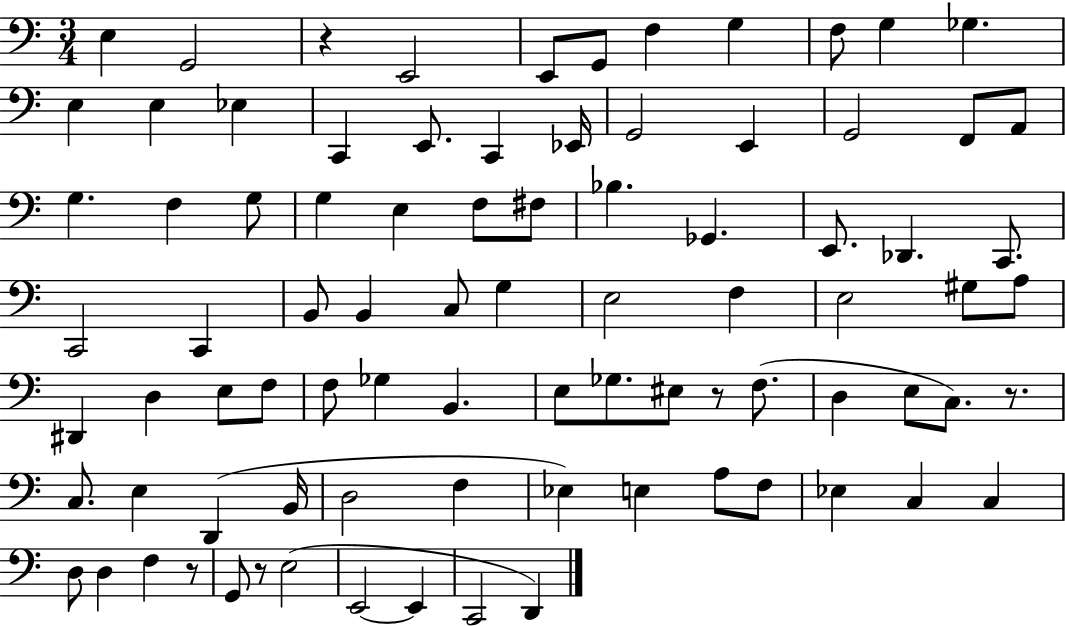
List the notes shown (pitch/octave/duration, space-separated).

E3/q G2/h R/q E2/h E2/e G2/e F3/q G3/q F3/e G3/q Gb3/q. E3/q E3/q Eb3/q C2/q E2/e. C2/q Eb2/s G2/h E2/q G2/h F2/e A2/e G3/q. F3/q G3/e G3/q E3/q F3/e F#3/e Bb3/q. Gb2/q. E2/e. Db2/q. C2/e. C2/h C2/q B2/e B2/q C3/e G3/q E3/h F3/q E3/h G#3/e A3/e D#2/q D3/q E3/e F3/e F3/e Gb3/q B2/q. E3/e Gb3/e. E#3/e R/e F3/e. D3/q E3/e C3/e. R/e. C3/e. E3/q D2/q B2/s D3/h F3/q Eb3/q E3/q A3/e F3/e Eb3/q C3/q C3/q D3/e D3/q F3/q R/e G2/e R/e E3/h E2/h E2/q C2/h D2/q